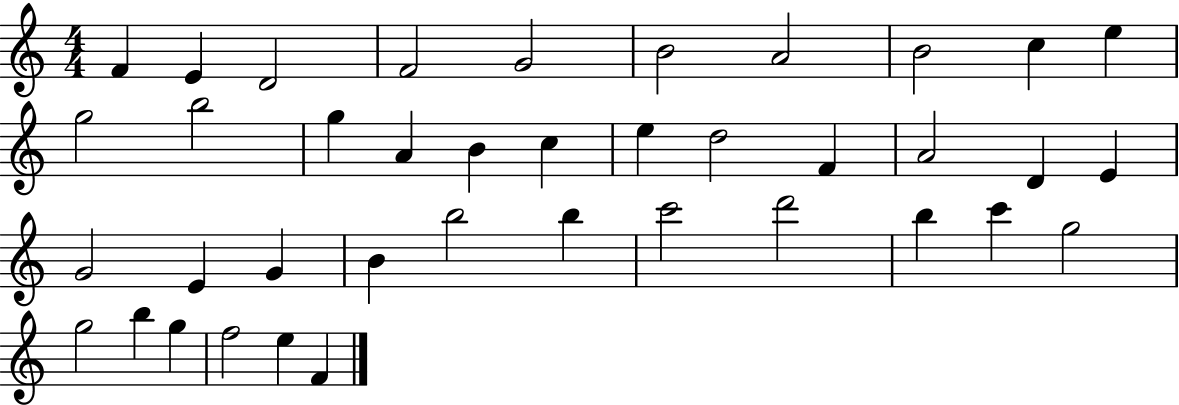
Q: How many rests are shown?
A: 0